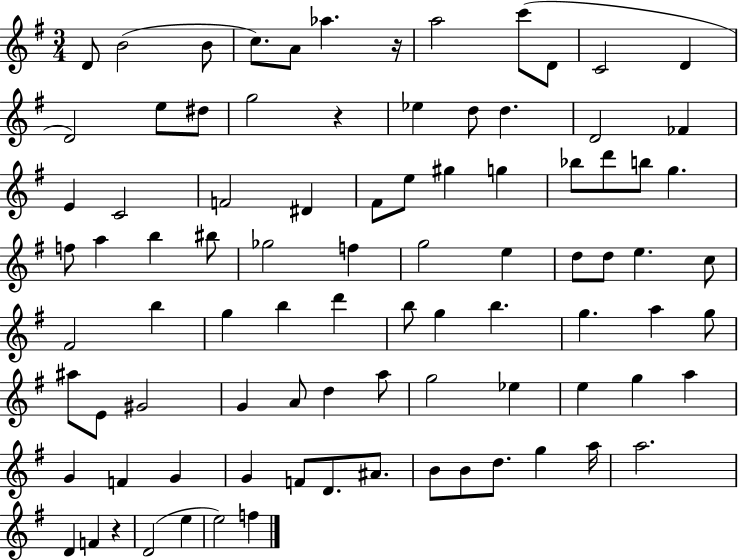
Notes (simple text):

D4/e B4/h B4/e C5/e. A4/e Ab5/q. R/s A5/h C6/e D4/e C4/h D4/q D4/h E5/e D#5/e G5/h R/q Eb5/q D5/e D5/q. D4/h Fb4/q E4/q C4/h F4/h D#4/q F#4/e E5/e G#5/q G5/q Bb5/e D6/e B5/e G5/q. F5/e A5/q B5/q B#5/e Gb5/h F5/q G5/h E5/q D5/e D5/e E5/q. C5/e F#4/h B5/q G5/q B5/q D6/q B5/e G5/q B5/q. G5/q. A5/q G5/e A#5/e E4/e G#4/h G4/q A4/e D5/q A5/e G5/h Eb5/q E5/q G5/q A5/q G4/q F4/q G4/q G4/q F4/e D4/e. A#4/e. B4/e B4/e D5/e. G5/q A5/s A5/h. D4/q F4/q R/q D4/h E5/q E5/h F5/q